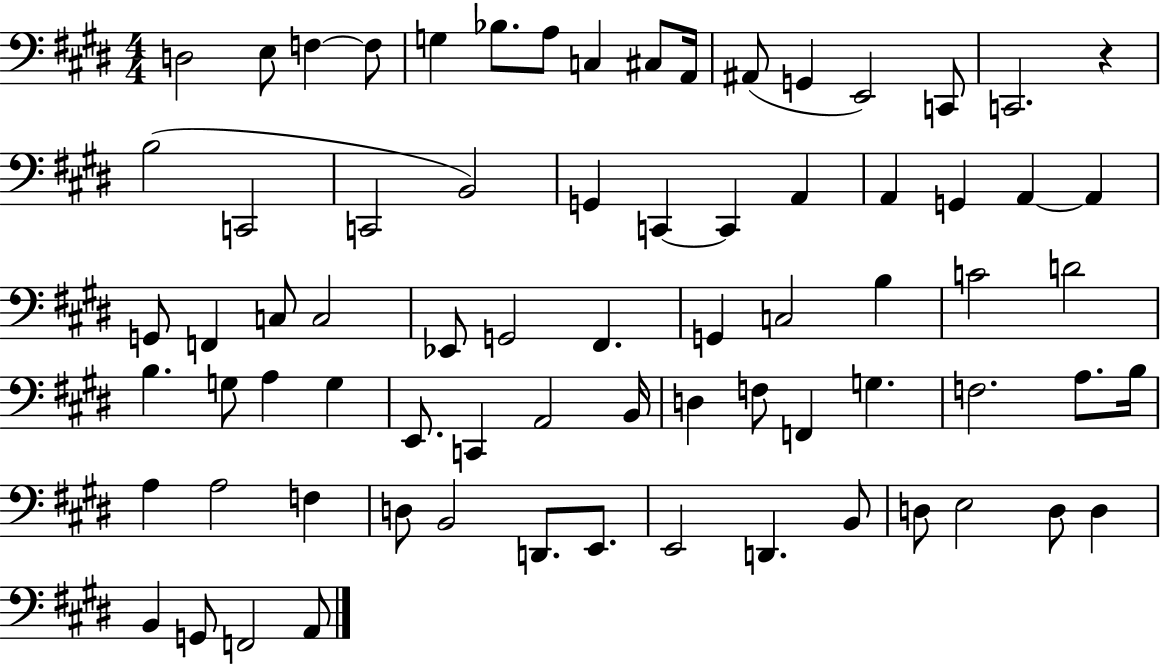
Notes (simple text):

D3/h E3/e F3/q F3/e G3/q Bb3/e. A3/e C3/q C#3/e A2/s A#2/e G2/q E2/h C2/e C2/h. R/q B3/h C2/h C2/h B2/h G2/q C2/q C2/q A2/q A2/q G2/q A2/q A2/q G2/e F2/q C3/e C3/h Eb2/e G2/h F#2/q. G2/q C3/h B3/q C4/h D4/h B3/q. G3/e A3/q G3/q E2/e. C2/q A2/h B2/s D3/q F3/e F2/q G3/q. F3/h. A3/e. B3/s A3/q A3/h F3/q D3/e B2/h D2/e. E2/e. E2/h D2/q. B2/e D3/e E3/h D3/e D3/q B2/q G2/e F2/h A2/e